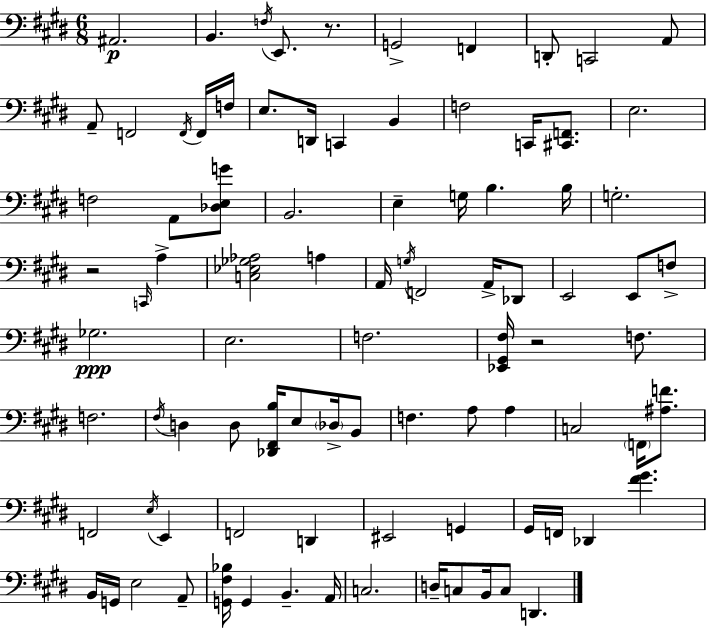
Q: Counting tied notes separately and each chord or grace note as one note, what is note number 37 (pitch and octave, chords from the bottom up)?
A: G3